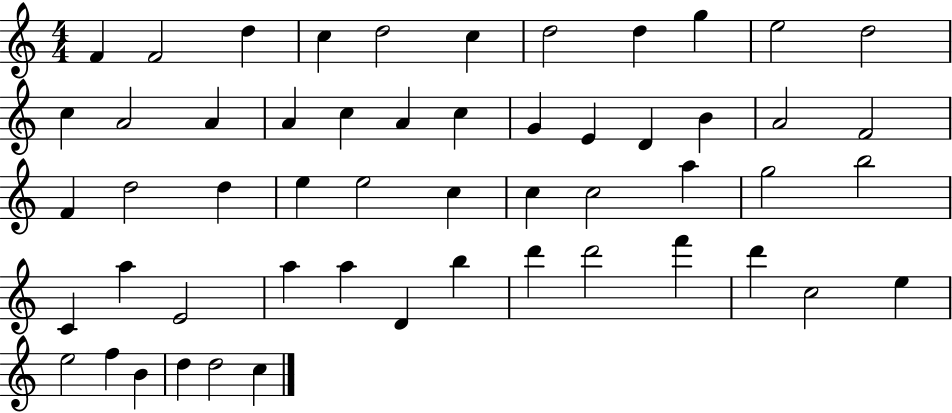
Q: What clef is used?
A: treble